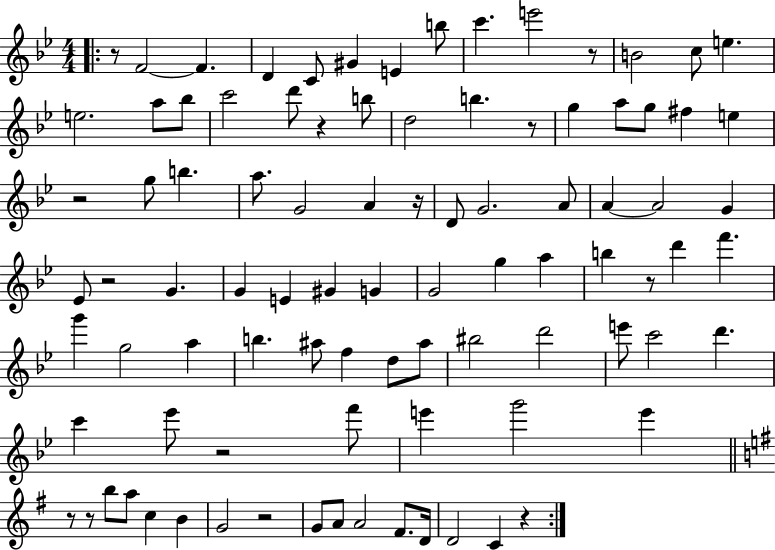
{
  \clef treble
  \numericTimeSignature
  \time 4/4
  \key bes \major
  \repeat volta 2 { \bar ".|:" r8 f'2~ f'4. | d'4 c'8 gis'4 e'4 b''8 | c'''4. e'''2 r8 | b'2 c''8 e''4. | \break e''2. a''8 bes''8 | c'''2 d'''8 r4 b''8 | d''2 b''4. r8 | g''4 a''8 g''8 fis''4 e''4 | \break r2 g''8 b''4. | a''8. g'2 a'4 r16 | d'8 g'2. a'8 | a'4~ a'2 g'4 | \break ees'8 r2 g'4. | g'4 e'4 gis'4 g'4 | g'2 g''4 a''4 | b''4 r8 d'''4 f'''4. | \break g'''4 g''2 a''4 | b''4. ais''8 f''4 d''8 ais''8 | bis''2 d'''2 | e'''8 c'''2 d'''4. | \break c'''4 ees'''8 r2 f'''8 | e'''4 g'''2 e'''4 | \bar "||" \break \key g \major r8 r8 b''8 a''8 c''4 b'4 | g'2 r2 | g'8 a'8 a'2 fis'8. d'16 | d'2 c'4 r4 | \break }
}